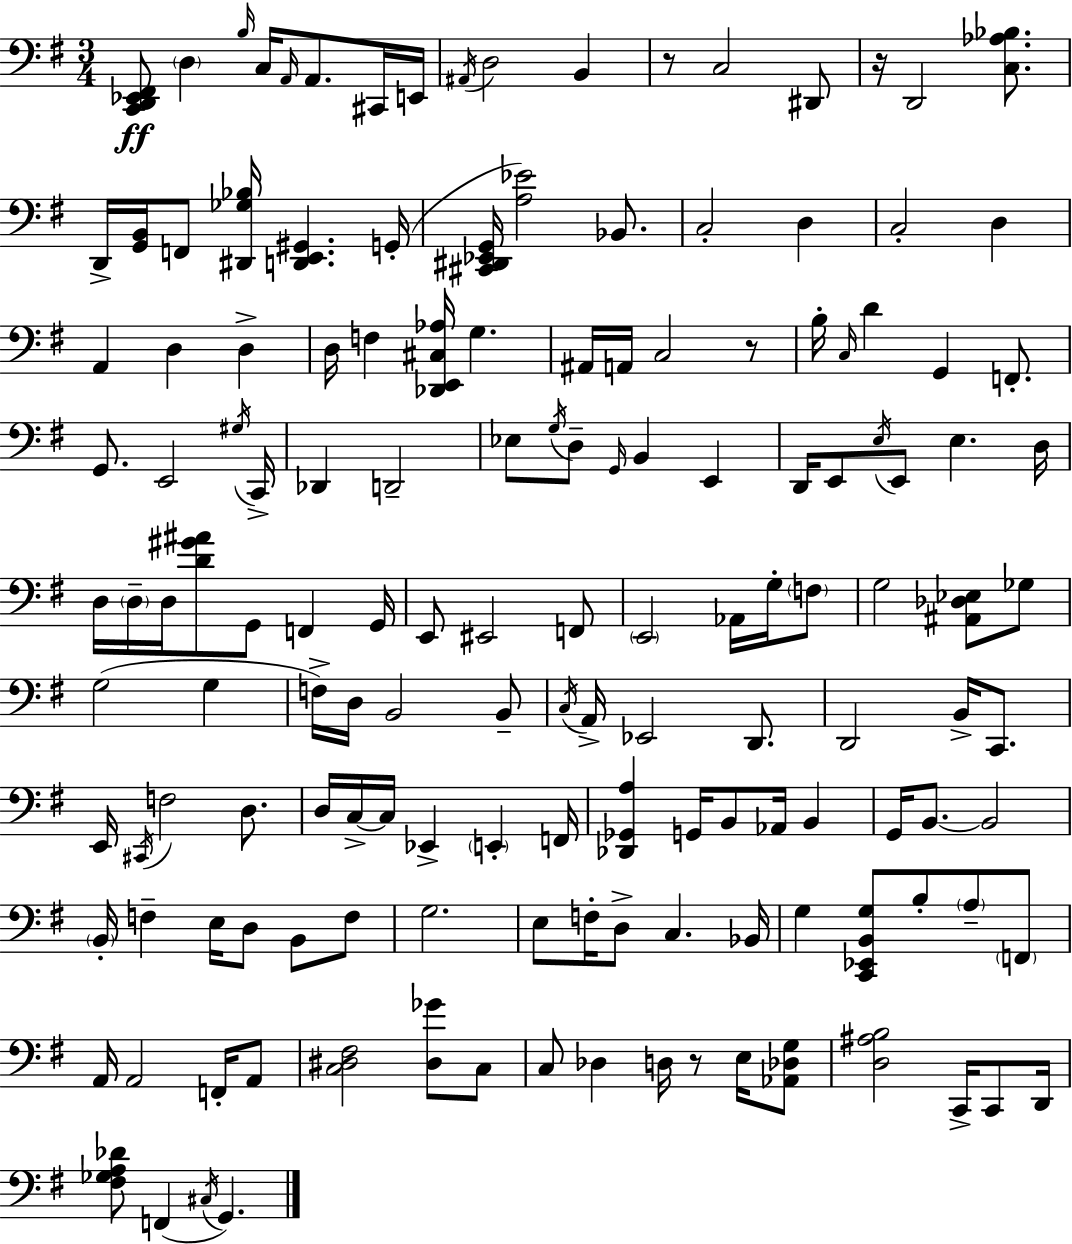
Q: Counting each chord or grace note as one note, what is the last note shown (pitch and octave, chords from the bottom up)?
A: G2